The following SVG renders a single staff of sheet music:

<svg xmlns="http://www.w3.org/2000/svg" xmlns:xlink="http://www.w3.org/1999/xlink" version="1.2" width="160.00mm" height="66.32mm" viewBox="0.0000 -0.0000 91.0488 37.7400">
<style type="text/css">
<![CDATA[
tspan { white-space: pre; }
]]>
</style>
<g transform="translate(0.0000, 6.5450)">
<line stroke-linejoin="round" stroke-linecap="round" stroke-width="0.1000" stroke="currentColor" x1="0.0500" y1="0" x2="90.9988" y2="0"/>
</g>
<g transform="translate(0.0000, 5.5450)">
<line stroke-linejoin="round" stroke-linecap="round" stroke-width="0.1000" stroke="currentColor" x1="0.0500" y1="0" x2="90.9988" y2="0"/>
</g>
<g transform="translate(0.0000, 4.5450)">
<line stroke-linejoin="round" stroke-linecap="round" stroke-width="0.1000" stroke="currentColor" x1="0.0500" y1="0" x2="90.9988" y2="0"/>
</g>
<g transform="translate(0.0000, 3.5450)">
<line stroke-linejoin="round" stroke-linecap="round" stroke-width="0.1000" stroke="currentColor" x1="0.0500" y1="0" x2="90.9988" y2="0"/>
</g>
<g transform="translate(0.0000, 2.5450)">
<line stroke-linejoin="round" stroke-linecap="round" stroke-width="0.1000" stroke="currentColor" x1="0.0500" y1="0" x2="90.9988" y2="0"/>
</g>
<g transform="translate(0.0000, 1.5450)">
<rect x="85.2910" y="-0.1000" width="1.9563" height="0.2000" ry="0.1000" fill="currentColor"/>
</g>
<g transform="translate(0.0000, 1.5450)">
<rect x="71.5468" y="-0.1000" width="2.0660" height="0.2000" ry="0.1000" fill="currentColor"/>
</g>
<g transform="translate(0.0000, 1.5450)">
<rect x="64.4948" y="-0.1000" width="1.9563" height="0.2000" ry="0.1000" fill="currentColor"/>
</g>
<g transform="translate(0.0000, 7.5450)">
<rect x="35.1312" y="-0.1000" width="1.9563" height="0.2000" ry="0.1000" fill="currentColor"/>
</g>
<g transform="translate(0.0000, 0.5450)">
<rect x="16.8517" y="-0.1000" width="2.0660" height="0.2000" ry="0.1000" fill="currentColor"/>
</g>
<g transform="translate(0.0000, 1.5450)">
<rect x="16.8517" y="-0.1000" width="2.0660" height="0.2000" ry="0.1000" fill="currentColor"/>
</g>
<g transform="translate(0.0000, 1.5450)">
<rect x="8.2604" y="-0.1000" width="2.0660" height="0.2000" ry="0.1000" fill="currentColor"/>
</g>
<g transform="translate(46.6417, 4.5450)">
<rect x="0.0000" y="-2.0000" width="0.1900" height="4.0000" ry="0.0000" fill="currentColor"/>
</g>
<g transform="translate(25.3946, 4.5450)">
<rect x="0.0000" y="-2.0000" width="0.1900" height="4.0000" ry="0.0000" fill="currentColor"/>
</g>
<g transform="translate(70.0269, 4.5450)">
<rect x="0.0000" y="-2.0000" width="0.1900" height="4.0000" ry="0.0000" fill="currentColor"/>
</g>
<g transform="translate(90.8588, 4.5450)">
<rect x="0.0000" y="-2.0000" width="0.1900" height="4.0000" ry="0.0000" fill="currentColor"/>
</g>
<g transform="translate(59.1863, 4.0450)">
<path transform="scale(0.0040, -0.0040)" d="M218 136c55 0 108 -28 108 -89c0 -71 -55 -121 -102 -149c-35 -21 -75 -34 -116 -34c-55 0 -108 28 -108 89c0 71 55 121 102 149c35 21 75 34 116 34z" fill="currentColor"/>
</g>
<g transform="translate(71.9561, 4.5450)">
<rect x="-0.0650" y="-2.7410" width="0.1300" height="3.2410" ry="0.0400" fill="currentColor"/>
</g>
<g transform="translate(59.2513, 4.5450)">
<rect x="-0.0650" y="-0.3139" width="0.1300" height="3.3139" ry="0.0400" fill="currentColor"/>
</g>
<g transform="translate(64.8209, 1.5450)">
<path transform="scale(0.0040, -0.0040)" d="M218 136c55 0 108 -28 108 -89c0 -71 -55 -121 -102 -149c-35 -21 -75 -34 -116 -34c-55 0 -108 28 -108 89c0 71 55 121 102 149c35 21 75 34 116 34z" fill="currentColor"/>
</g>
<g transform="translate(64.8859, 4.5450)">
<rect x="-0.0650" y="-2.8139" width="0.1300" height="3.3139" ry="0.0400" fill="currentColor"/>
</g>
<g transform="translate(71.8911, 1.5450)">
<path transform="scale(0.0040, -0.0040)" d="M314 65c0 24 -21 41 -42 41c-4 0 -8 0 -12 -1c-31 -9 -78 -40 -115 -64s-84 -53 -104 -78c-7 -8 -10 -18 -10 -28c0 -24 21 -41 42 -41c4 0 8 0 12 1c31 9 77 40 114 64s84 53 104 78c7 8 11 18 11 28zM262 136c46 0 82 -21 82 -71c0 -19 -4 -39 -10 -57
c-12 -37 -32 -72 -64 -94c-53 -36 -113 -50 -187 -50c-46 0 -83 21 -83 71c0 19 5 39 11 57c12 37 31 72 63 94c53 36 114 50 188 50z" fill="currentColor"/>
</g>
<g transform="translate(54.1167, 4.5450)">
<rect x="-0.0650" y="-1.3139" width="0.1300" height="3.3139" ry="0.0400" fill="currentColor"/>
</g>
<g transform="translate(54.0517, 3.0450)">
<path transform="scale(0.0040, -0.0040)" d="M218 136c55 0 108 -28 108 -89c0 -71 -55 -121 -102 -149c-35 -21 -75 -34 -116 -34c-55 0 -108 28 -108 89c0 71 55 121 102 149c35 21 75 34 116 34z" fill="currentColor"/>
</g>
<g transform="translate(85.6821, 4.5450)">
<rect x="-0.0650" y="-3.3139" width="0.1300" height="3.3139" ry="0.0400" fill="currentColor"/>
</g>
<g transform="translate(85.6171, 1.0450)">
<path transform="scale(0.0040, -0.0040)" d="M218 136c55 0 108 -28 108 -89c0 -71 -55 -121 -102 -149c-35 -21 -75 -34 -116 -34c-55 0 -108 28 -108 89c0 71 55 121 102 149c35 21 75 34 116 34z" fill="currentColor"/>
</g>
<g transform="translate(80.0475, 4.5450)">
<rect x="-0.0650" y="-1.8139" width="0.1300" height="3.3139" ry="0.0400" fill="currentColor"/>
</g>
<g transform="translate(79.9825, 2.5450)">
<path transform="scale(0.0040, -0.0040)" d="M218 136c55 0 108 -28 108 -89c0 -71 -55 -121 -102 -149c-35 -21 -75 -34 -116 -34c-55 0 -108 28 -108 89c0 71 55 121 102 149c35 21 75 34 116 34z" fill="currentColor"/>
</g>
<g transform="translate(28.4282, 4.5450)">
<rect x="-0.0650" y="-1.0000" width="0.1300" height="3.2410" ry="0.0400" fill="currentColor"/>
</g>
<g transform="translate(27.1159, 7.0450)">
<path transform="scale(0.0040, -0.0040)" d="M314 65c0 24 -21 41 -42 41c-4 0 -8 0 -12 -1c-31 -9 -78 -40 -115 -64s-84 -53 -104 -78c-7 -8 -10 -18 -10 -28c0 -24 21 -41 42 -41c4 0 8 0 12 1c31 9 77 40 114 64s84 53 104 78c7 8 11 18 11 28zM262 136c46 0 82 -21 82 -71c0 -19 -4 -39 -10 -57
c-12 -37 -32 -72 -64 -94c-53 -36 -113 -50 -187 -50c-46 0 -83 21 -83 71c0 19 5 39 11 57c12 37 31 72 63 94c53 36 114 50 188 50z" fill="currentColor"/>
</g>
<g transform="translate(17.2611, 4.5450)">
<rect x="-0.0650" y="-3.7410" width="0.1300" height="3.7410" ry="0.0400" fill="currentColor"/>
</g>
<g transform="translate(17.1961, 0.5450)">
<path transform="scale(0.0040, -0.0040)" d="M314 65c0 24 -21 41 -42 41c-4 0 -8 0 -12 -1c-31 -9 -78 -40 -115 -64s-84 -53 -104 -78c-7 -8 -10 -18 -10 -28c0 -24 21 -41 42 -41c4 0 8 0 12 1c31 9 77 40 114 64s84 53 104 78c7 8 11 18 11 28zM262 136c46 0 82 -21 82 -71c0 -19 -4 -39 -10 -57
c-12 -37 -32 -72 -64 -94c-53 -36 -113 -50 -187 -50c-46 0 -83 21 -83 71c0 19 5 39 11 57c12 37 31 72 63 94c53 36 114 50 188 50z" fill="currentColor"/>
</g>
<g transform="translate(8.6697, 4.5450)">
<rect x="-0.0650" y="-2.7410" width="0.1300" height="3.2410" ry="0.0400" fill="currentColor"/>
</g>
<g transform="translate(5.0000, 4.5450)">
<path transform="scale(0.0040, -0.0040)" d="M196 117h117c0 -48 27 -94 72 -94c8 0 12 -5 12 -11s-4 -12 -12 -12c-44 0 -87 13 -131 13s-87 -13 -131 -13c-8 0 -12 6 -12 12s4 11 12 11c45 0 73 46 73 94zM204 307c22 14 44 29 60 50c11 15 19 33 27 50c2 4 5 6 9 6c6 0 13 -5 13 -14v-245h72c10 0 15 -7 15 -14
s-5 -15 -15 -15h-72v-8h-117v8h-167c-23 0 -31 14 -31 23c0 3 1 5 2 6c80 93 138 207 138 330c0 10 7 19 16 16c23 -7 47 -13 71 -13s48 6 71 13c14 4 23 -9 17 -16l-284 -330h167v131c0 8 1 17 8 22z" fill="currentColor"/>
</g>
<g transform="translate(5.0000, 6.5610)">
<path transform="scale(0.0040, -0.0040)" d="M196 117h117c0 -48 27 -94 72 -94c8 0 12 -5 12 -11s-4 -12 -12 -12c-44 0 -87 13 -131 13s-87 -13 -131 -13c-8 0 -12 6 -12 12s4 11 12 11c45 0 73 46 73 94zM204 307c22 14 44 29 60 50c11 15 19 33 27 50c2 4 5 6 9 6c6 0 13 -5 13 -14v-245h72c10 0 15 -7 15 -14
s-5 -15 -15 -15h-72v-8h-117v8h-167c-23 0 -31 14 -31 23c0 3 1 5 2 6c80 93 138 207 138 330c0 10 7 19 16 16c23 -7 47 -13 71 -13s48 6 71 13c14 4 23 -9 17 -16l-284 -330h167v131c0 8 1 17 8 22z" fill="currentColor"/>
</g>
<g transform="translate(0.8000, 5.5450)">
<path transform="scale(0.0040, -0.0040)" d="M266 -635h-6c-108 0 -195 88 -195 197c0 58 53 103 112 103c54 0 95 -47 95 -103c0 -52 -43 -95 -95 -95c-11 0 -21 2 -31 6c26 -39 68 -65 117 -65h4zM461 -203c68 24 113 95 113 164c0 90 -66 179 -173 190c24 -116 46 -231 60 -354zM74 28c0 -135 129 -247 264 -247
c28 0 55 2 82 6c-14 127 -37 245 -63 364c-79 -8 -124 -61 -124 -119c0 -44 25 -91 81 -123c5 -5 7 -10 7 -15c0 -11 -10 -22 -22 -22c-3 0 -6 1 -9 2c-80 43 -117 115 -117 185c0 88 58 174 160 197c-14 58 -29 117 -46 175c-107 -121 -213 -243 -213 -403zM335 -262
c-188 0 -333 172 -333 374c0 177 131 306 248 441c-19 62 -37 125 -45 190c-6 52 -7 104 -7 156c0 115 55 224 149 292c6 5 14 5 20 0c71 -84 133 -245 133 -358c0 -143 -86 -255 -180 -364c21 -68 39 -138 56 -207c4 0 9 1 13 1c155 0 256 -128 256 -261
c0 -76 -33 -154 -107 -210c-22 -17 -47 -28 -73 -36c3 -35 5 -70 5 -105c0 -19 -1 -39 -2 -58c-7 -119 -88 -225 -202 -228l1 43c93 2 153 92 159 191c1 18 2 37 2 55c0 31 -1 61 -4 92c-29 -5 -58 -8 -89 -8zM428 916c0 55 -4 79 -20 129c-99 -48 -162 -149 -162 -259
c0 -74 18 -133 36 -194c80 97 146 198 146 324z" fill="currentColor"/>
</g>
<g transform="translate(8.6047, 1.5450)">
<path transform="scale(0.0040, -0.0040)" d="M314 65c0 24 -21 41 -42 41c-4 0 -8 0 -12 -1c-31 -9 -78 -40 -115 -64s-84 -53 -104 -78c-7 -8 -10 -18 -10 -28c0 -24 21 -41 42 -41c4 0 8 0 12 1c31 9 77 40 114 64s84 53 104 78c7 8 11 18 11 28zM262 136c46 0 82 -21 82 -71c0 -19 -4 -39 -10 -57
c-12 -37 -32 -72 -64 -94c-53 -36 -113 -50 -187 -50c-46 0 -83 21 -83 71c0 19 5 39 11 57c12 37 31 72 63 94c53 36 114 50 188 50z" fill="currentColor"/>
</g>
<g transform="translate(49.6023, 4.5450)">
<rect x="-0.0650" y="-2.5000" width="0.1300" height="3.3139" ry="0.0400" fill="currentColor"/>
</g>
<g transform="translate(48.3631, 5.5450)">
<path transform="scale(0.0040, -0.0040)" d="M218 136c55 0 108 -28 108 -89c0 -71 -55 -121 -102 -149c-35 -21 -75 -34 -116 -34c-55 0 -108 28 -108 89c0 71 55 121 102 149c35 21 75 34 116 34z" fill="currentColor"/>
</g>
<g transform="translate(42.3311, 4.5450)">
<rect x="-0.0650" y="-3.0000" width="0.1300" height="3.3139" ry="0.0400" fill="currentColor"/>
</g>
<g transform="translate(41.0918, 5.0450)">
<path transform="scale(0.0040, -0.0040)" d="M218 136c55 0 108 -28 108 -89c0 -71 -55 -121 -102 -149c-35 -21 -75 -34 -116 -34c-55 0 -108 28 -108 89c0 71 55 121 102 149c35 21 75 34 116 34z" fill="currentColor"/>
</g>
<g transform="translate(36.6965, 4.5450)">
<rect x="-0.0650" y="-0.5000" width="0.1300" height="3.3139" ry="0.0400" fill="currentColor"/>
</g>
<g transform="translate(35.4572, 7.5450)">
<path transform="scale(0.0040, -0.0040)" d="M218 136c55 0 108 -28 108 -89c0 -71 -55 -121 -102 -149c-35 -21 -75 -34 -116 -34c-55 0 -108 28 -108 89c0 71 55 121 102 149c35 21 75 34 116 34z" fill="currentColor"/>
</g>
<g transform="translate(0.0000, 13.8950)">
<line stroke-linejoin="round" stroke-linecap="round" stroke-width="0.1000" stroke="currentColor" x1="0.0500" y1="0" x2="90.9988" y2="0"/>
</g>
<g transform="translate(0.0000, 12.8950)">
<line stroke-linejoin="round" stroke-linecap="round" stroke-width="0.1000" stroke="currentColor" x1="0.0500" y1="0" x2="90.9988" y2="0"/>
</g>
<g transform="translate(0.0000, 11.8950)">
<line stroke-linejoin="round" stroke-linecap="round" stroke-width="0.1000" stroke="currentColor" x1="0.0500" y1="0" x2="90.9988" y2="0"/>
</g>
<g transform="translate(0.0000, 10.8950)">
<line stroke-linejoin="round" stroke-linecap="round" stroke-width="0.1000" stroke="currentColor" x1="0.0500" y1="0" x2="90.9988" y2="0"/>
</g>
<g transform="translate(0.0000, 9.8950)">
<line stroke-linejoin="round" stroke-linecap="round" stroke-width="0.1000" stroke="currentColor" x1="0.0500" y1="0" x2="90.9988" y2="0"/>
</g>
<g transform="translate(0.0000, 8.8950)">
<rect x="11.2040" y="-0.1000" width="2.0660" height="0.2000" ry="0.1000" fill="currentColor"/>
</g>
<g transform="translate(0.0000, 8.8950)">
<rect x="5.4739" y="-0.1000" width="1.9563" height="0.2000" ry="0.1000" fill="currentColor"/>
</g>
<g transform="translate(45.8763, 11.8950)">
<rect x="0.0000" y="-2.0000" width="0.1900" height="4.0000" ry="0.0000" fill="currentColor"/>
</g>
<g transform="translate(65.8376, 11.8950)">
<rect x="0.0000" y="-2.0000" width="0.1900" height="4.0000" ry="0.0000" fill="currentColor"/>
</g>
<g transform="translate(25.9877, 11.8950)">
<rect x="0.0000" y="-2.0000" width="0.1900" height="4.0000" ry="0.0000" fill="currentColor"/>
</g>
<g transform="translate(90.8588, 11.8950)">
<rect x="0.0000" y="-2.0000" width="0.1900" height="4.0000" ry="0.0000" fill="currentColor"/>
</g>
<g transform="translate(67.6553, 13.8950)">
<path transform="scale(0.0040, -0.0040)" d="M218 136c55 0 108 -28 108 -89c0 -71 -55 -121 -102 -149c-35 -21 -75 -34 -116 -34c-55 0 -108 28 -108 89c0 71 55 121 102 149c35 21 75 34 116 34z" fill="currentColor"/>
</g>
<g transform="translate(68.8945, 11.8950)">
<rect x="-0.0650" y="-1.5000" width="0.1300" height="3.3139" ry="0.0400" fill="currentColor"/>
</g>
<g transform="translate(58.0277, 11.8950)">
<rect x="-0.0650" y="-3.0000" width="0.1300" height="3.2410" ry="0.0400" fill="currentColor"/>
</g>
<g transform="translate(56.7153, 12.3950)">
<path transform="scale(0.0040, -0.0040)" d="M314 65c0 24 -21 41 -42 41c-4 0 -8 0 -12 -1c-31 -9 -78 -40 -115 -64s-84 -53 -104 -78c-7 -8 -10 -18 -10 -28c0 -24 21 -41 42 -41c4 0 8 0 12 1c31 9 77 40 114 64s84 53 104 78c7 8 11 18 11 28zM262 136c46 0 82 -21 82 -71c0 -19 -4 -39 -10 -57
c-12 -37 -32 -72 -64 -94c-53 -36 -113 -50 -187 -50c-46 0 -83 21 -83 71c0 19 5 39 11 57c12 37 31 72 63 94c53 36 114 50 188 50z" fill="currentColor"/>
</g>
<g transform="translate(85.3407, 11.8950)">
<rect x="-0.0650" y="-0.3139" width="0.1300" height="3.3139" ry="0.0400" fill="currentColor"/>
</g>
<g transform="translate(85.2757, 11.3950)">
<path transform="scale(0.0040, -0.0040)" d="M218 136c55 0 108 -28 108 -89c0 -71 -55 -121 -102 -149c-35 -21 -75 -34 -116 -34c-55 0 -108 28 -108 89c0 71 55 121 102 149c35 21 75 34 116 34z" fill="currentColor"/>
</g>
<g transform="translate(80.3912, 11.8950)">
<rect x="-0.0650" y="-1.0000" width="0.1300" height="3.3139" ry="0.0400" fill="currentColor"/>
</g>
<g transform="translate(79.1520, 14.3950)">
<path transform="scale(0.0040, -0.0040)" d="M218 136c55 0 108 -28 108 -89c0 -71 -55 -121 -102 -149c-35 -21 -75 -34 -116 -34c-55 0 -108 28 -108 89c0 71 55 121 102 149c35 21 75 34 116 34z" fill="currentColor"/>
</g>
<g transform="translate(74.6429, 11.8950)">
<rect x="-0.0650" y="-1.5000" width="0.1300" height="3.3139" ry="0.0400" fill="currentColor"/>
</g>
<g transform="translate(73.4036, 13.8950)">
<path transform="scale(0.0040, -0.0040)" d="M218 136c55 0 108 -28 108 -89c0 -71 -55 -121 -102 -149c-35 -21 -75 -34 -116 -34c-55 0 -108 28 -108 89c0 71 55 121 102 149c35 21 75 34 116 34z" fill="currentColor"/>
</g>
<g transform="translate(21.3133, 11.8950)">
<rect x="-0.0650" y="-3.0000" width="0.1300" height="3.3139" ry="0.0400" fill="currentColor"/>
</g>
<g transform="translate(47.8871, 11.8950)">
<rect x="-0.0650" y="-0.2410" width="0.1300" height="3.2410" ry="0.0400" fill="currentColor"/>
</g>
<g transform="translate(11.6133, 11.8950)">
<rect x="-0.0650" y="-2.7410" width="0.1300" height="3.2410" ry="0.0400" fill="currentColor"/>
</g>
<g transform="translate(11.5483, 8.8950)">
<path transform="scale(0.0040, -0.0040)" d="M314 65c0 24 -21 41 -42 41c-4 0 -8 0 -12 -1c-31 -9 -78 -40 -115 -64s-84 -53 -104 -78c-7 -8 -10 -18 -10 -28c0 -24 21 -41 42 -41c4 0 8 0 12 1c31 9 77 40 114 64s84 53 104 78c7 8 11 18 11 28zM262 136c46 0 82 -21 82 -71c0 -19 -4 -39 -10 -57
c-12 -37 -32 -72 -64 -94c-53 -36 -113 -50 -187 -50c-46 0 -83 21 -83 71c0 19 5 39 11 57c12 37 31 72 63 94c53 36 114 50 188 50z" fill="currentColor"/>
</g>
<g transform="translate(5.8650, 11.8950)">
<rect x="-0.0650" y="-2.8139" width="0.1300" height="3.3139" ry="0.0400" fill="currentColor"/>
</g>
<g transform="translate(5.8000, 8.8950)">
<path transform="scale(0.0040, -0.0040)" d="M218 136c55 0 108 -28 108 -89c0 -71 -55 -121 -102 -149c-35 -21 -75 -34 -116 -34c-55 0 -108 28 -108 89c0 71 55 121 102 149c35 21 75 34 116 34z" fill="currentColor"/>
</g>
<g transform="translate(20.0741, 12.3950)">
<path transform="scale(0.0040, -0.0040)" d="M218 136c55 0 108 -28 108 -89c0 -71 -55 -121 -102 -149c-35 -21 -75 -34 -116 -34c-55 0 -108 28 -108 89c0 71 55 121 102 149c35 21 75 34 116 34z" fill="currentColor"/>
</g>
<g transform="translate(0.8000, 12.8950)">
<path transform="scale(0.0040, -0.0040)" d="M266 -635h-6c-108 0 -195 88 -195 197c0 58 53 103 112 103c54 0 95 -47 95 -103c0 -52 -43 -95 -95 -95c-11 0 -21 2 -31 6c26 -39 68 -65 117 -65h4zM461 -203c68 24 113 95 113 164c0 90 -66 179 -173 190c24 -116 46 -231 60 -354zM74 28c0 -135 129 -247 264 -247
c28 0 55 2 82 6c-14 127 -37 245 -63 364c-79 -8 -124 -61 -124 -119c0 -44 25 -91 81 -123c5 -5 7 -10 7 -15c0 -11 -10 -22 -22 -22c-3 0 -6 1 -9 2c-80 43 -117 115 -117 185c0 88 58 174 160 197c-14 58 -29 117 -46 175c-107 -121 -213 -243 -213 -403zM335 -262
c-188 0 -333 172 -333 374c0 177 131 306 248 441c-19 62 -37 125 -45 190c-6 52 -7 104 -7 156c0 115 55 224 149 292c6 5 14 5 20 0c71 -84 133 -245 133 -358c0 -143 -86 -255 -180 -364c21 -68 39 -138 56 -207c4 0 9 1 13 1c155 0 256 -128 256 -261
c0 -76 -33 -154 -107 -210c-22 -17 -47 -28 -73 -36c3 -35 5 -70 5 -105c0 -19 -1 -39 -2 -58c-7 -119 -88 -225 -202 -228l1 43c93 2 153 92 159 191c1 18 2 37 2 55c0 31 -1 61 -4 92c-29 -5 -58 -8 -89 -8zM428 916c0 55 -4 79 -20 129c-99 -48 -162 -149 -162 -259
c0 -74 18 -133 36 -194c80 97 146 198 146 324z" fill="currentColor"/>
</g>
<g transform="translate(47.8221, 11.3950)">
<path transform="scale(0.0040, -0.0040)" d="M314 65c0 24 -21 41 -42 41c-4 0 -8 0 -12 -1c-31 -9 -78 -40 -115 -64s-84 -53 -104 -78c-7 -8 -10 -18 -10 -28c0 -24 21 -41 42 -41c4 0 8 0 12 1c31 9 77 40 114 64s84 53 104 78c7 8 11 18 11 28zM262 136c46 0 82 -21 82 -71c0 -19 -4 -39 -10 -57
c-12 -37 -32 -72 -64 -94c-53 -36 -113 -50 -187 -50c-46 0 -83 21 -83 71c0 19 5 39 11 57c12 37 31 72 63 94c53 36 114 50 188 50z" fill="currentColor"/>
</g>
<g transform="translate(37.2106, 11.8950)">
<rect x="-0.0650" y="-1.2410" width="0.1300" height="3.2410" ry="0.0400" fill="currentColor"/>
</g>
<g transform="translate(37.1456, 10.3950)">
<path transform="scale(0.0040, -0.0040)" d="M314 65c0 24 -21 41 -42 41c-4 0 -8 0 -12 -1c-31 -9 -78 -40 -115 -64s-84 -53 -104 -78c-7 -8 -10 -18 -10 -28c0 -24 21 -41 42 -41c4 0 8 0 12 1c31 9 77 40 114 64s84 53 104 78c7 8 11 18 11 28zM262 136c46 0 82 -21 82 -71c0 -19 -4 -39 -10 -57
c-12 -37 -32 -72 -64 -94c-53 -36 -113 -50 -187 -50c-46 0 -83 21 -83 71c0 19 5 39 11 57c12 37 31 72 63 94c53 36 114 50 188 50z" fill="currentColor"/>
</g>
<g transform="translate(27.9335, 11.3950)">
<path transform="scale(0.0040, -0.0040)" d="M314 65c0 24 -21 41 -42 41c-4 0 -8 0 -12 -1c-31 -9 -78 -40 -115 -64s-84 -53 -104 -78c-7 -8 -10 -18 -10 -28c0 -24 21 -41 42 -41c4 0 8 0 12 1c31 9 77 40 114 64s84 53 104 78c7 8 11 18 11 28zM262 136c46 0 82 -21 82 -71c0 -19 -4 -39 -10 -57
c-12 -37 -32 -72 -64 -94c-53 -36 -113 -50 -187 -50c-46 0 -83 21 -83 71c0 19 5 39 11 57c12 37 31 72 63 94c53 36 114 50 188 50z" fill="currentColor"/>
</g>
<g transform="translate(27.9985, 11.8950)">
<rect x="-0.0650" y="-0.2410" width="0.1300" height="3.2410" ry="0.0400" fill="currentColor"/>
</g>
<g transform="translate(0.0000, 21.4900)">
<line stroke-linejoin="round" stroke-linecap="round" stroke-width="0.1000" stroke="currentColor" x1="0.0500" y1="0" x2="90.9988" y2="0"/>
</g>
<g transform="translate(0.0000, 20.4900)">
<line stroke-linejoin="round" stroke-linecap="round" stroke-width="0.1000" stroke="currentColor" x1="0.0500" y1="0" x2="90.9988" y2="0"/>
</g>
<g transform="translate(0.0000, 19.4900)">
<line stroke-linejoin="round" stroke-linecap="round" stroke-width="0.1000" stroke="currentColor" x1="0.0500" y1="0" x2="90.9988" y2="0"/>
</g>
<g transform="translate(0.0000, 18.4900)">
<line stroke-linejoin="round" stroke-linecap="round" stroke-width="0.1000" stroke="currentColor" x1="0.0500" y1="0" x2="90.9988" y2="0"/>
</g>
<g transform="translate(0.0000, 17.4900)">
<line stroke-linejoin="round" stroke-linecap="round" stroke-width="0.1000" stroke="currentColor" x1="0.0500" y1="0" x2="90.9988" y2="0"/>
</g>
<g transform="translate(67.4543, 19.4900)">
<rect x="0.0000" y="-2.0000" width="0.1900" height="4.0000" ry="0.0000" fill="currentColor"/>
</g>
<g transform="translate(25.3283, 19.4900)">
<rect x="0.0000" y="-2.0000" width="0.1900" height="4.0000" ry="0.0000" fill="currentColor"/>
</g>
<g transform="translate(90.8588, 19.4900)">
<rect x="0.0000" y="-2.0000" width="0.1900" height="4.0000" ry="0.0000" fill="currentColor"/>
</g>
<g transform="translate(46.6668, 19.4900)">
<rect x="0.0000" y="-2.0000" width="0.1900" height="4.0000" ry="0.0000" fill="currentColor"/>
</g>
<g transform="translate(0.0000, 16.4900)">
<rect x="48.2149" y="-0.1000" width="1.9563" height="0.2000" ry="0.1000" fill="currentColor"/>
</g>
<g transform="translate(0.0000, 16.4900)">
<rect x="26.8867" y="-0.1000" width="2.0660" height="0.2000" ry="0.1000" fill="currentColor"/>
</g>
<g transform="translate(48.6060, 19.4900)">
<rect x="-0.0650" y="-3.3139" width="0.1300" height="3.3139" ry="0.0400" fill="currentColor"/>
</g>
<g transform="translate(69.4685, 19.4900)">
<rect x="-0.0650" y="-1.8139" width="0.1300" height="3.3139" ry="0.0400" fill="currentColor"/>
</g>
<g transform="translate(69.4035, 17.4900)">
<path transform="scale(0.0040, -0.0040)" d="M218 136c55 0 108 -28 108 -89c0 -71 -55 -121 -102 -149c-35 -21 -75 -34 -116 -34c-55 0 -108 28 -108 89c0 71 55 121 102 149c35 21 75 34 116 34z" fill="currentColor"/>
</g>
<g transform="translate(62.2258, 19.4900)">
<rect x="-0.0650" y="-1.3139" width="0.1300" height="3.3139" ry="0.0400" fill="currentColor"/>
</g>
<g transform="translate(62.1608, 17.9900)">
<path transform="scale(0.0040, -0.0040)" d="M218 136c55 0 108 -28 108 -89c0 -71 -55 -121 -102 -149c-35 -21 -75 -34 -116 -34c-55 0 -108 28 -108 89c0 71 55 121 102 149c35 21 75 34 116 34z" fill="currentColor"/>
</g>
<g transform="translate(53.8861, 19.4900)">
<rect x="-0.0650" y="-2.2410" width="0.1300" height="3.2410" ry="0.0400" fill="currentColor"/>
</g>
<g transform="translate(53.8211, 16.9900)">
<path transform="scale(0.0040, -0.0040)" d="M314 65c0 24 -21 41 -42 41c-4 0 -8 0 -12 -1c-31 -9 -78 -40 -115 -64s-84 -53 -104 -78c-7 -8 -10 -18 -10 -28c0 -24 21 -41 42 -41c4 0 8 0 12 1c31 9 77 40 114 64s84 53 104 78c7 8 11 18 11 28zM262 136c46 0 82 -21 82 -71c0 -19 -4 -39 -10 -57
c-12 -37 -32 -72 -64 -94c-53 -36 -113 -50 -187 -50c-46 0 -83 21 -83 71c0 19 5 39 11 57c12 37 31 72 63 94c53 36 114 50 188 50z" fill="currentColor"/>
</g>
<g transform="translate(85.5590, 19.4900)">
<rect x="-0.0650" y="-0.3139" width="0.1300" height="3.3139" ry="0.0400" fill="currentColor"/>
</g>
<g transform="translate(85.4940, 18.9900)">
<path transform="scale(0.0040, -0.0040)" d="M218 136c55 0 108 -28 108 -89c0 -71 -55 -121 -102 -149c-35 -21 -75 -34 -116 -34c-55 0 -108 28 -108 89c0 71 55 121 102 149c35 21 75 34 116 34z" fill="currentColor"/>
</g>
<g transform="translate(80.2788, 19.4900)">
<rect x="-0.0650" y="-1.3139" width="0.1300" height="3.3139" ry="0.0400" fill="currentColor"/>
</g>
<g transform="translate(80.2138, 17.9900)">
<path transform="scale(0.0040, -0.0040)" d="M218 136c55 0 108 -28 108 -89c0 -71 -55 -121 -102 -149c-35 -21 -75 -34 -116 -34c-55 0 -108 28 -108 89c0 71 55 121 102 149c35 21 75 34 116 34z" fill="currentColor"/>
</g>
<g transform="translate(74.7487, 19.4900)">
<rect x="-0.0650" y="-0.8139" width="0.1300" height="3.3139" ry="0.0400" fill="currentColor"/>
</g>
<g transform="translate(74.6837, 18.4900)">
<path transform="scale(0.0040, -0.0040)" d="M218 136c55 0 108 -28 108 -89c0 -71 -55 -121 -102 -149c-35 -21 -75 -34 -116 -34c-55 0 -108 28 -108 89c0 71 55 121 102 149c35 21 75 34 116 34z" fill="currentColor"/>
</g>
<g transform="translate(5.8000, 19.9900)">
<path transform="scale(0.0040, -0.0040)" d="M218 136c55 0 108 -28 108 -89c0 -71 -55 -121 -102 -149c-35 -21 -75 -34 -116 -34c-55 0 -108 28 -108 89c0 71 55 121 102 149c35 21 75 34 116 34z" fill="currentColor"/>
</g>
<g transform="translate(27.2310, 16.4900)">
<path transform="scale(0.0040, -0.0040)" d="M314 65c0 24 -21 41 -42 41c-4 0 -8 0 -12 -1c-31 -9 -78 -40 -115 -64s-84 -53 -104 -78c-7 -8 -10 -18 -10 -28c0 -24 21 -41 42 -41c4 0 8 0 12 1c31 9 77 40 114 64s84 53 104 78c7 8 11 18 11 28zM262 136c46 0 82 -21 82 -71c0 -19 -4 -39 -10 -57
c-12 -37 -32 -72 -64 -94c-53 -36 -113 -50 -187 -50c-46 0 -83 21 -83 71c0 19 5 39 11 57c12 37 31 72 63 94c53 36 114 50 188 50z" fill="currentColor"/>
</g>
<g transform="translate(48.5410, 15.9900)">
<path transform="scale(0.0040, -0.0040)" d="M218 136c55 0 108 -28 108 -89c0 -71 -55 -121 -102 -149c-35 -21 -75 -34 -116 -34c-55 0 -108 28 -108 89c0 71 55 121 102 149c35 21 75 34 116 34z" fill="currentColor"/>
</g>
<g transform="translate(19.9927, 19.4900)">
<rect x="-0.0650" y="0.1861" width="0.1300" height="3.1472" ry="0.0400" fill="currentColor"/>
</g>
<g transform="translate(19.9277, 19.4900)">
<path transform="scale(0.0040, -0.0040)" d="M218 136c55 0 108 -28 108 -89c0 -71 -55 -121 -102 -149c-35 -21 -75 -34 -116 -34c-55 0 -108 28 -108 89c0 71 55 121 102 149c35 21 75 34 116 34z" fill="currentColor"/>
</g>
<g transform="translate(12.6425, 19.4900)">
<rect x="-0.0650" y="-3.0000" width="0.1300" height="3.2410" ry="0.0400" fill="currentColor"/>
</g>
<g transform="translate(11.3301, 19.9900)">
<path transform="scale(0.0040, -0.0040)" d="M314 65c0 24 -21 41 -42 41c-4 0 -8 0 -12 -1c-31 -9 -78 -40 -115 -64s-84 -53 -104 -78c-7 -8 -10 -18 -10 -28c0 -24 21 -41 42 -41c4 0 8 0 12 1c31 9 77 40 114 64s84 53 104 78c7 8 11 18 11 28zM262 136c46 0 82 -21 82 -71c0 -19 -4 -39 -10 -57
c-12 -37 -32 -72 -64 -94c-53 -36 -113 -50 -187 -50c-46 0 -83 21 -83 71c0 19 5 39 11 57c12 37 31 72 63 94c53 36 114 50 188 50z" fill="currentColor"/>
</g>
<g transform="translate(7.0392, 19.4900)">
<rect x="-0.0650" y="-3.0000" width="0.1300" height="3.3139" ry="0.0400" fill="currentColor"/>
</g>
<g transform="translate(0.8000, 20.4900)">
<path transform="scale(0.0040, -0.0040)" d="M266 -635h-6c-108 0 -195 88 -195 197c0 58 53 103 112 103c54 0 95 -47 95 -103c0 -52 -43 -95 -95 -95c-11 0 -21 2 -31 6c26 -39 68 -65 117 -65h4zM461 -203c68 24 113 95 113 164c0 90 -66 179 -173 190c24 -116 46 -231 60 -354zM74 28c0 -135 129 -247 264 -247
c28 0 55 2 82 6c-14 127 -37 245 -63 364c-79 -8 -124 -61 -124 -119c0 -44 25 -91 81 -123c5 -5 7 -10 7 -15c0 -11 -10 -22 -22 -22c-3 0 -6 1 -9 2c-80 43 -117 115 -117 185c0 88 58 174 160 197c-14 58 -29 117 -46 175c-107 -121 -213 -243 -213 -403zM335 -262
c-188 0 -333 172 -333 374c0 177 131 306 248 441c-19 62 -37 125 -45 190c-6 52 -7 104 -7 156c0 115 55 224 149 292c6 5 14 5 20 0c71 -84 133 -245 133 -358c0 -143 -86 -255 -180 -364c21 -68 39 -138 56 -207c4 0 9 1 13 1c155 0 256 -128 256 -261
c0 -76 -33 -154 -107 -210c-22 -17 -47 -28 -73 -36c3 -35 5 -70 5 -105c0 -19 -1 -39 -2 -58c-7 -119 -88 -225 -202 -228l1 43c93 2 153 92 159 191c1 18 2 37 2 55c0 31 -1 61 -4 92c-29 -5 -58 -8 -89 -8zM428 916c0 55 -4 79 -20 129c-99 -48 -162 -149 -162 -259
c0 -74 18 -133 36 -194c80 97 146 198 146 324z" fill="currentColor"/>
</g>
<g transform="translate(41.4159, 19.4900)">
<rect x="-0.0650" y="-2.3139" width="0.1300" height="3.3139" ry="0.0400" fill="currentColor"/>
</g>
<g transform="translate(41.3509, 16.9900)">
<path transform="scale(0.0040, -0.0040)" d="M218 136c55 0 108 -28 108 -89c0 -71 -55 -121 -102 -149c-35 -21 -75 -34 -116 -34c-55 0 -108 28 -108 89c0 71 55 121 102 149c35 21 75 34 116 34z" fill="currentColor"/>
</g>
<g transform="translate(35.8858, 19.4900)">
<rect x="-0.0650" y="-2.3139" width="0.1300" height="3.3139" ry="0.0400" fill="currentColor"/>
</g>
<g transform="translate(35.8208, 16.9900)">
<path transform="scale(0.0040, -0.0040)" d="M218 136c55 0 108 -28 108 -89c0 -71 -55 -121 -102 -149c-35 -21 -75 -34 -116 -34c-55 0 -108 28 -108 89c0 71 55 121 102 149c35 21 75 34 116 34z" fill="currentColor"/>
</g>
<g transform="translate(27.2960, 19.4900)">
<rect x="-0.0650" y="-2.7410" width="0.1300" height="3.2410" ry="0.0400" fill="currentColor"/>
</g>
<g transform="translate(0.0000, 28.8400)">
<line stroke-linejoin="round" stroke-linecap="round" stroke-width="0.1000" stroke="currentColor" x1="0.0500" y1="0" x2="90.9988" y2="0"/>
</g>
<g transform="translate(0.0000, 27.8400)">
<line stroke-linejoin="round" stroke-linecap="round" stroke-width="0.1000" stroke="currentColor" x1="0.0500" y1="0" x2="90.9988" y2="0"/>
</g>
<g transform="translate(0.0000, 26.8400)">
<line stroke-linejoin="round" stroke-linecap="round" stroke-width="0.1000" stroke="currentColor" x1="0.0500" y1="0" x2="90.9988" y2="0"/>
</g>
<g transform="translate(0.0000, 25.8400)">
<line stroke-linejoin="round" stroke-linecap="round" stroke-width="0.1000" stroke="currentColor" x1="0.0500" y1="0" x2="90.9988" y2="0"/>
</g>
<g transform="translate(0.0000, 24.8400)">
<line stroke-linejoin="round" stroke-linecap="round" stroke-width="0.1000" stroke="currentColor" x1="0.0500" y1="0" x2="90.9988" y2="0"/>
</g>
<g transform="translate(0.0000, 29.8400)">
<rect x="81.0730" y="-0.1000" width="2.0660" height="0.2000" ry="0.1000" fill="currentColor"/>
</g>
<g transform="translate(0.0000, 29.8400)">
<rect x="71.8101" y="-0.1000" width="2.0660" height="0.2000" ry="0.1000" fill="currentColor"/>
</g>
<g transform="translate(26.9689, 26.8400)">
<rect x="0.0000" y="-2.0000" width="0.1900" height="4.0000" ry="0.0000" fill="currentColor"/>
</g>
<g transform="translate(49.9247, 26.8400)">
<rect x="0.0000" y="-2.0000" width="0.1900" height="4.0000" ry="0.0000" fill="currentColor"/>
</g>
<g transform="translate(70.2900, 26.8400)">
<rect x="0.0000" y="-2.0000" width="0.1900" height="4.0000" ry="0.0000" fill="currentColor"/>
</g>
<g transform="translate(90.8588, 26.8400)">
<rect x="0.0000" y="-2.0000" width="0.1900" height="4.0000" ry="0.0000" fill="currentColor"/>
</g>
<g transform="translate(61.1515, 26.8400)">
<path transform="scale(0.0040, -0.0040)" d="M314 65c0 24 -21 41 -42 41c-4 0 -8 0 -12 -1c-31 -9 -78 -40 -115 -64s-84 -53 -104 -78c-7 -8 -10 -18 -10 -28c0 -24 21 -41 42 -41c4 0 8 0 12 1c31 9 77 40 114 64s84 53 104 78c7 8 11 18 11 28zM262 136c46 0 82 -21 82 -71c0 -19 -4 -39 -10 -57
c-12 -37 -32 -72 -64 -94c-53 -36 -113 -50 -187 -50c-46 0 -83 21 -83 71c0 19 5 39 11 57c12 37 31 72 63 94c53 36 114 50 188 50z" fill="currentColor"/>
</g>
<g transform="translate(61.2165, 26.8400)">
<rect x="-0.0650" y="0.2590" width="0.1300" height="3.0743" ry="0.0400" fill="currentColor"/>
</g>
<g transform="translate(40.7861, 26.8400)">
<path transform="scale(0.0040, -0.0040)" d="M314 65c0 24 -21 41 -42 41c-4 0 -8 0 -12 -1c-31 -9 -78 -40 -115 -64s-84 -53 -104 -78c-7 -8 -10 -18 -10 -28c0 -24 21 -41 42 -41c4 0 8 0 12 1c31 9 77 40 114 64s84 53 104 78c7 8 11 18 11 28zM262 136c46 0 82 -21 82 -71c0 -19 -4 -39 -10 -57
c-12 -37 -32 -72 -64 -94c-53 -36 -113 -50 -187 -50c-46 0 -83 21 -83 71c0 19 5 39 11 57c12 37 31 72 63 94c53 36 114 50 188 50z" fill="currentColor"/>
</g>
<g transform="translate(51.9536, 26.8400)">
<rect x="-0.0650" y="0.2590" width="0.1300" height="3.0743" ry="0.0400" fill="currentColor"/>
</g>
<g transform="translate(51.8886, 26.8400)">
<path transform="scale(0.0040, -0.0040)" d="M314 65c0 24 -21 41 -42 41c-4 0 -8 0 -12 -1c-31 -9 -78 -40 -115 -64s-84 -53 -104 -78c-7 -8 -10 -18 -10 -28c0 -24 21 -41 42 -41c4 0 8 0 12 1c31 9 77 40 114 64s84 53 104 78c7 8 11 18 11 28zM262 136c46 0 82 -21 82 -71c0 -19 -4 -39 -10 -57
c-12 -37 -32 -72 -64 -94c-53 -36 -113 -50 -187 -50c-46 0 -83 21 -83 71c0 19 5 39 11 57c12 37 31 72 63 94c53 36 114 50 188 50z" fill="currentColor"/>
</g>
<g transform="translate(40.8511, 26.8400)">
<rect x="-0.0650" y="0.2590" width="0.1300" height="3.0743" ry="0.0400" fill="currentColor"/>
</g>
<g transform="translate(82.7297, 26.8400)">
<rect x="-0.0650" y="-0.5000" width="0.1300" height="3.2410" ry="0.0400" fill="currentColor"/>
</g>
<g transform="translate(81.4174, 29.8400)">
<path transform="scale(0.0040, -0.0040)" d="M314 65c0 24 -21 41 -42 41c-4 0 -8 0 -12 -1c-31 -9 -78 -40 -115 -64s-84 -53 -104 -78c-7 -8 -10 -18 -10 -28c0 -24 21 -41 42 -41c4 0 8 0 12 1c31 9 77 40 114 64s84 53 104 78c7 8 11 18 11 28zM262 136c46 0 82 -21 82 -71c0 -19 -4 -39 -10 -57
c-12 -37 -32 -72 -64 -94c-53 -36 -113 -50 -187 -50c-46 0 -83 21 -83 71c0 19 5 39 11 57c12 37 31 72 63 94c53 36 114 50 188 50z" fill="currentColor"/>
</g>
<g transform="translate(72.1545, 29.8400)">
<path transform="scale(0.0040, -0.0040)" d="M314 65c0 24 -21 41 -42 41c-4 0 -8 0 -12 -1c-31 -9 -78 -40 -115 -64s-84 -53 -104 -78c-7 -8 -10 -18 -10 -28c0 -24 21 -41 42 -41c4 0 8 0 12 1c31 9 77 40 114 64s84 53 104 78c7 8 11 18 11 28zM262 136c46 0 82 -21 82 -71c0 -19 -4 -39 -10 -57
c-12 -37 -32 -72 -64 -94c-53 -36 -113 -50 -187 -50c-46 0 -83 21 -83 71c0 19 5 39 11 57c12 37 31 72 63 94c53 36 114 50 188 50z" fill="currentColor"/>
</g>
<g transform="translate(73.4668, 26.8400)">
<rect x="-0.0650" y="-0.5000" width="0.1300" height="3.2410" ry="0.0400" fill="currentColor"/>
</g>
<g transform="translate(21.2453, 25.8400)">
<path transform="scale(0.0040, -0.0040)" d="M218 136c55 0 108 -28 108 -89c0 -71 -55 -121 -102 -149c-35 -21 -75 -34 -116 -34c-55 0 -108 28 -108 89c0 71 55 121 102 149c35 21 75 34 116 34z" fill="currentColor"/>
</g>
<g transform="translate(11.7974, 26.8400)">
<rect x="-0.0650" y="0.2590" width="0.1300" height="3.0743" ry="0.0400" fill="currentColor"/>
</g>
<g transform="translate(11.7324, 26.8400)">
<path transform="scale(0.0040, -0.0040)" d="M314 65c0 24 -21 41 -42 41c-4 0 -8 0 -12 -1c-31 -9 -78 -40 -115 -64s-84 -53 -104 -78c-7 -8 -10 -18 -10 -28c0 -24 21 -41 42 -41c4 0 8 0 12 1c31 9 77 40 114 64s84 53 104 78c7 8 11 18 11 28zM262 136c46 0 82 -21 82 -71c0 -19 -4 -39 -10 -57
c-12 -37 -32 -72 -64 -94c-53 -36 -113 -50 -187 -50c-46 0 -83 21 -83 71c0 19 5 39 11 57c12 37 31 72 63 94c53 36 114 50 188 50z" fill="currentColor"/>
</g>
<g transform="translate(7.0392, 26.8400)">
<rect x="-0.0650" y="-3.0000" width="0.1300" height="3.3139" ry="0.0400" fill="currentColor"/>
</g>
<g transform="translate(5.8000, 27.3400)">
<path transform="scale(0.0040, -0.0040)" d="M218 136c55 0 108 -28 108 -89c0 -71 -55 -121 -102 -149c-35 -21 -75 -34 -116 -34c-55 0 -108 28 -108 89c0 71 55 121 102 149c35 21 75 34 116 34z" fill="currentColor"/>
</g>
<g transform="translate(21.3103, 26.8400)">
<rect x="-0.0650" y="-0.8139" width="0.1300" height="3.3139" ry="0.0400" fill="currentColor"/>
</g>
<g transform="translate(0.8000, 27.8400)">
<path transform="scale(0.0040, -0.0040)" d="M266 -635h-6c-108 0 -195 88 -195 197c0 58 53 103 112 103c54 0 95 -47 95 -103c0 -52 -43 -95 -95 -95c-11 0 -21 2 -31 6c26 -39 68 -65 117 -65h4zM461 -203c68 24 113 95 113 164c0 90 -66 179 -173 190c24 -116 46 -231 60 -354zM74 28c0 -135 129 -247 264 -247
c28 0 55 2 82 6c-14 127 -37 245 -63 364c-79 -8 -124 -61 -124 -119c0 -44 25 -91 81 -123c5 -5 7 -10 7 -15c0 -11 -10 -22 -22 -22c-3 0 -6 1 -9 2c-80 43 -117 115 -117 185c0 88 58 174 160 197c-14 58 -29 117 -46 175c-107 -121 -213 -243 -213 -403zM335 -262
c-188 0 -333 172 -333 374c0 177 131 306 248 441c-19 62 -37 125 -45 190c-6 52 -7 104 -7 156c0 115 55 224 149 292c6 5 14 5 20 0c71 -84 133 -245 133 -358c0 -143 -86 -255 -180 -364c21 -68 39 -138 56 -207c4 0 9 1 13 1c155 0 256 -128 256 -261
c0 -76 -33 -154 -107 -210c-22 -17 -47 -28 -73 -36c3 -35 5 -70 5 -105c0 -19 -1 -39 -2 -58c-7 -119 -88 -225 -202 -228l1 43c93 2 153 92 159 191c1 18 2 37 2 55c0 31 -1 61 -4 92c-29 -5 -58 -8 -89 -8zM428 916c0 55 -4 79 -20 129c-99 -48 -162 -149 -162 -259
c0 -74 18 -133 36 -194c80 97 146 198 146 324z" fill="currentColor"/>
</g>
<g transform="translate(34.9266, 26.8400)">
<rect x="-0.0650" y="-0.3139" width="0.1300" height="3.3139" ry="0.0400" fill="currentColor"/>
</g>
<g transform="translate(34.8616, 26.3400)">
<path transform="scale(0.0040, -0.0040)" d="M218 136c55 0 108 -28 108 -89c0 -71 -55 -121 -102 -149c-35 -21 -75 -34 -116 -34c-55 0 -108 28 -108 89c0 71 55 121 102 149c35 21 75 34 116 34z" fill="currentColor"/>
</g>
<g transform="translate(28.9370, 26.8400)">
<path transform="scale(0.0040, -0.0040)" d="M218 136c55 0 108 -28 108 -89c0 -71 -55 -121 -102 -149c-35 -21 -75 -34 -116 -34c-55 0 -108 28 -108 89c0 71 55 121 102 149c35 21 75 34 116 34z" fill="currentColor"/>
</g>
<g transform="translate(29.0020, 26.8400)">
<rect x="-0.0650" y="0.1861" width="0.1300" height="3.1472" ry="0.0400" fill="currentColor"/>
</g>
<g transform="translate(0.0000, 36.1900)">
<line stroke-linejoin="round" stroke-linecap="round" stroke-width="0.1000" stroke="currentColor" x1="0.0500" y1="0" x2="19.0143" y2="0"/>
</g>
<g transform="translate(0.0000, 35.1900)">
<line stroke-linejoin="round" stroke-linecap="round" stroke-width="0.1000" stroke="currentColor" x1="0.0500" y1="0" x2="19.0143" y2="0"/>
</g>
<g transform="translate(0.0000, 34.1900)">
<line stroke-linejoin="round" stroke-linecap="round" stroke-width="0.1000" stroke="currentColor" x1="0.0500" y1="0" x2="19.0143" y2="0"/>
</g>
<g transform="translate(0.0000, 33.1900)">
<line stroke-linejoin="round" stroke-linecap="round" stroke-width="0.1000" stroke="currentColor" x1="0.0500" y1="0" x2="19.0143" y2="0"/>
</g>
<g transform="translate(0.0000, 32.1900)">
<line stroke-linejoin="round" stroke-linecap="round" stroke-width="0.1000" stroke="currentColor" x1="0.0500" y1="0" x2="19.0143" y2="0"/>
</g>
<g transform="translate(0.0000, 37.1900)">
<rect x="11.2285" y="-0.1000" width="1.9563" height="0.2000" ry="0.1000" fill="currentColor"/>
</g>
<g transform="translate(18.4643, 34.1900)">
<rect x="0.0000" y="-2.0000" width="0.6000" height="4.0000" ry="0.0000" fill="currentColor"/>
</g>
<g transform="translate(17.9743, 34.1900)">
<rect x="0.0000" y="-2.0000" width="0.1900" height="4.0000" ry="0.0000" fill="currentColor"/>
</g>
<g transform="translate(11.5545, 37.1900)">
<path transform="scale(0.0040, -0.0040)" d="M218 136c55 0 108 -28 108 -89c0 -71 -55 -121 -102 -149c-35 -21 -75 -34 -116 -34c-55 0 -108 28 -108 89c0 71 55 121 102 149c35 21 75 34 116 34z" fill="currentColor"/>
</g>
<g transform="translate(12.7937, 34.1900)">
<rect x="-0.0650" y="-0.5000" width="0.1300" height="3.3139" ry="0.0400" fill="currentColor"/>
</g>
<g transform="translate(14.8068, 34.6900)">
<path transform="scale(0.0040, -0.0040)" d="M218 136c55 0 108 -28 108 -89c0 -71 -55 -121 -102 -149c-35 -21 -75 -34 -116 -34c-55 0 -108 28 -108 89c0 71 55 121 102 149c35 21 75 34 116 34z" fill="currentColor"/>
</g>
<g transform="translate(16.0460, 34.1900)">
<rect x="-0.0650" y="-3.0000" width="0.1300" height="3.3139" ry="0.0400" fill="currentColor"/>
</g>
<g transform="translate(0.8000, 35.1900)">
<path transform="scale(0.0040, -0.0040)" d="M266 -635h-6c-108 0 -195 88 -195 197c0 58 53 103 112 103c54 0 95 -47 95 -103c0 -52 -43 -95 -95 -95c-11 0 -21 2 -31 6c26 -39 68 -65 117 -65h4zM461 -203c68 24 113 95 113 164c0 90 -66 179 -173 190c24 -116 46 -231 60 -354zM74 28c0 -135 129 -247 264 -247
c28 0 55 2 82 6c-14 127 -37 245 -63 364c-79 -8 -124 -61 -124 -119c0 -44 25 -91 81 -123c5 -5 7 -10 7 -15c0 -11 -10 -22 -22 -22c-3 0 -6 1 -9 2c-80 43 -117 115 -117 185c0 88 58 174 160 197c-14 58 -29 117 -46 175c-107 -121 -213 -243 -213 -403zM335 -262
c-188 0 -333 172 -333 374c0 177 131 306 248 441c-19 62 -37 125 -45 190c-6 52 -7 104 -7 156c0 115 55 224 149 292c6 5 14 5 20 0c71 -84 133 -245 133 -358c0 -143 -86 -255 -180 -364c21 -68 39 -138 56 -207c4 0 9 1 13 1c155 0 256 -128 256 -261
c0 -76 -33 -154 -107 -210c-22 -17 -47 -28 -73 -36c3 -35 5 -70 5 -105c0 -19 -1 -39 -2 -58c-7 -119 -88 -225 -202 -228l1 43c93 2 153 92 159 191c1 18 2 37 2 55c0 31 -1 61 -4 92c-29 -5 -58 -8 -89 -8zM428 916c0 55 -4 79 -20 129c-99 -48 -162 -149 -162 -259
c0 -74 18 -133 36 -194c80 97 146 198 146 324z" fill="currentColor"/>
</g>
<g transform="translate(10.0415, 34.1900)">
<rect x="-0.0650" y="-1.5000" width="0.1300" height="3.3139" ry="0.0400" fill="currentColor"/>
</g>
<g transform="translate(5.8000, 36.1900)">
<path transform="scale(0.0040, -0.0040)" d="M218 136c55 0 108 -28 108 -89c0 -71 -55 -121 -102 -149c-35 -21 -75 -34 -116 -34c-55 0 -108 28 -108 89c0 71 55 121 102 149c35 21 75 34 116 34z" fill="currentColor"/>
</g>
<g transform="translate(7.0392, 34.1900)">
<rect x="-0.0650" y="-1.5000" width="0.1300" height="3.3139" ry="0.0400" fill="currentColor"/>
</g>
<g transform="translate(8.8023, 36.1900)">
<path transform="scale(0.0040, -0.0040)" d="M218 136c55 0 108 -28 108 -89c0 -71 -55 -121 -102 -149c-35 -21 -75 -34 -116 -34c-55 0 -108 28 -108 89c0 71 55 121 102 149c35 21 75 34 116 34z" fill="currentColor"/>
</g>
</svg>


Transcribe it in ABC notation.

X:1
T:
M:4/4
L:1/8
K:C
a4 c'4 | D4 C2 A2 | G2 e2 c2 a2 | a4 f2 b2 |
a2 a4 A2 | c4 e4 | c4 A4 | E2 E2 D2 c2 |
A2 A4 B2 | a4 g2 g2 | b2 g4 e2 | f2 d2 e2 c2 |
A2 B4 d2 | B2 c2 B4 | B4 B4 | C4 C4 |
E2 E2 C2 A2 |]